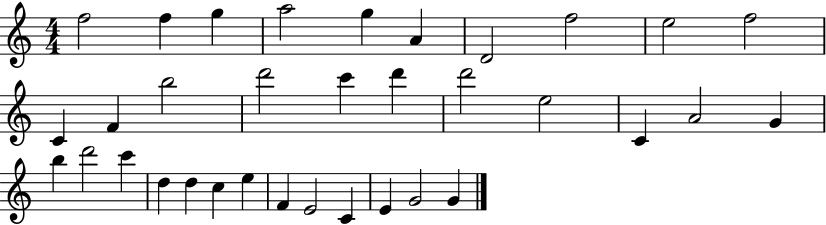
F5/h F5/q G5/q A5/h G5/q A4/q D4/h F5/h E5/h F5/h C4/q F4/q B5/h D6/h C6/q D6/q D6/h E5/h C4/q A4/h G4/q B5/q D6/h C6/q D5/q D5/q C5/q E5/q F4/q E4/h C4/q E4/q G4/h G4/q